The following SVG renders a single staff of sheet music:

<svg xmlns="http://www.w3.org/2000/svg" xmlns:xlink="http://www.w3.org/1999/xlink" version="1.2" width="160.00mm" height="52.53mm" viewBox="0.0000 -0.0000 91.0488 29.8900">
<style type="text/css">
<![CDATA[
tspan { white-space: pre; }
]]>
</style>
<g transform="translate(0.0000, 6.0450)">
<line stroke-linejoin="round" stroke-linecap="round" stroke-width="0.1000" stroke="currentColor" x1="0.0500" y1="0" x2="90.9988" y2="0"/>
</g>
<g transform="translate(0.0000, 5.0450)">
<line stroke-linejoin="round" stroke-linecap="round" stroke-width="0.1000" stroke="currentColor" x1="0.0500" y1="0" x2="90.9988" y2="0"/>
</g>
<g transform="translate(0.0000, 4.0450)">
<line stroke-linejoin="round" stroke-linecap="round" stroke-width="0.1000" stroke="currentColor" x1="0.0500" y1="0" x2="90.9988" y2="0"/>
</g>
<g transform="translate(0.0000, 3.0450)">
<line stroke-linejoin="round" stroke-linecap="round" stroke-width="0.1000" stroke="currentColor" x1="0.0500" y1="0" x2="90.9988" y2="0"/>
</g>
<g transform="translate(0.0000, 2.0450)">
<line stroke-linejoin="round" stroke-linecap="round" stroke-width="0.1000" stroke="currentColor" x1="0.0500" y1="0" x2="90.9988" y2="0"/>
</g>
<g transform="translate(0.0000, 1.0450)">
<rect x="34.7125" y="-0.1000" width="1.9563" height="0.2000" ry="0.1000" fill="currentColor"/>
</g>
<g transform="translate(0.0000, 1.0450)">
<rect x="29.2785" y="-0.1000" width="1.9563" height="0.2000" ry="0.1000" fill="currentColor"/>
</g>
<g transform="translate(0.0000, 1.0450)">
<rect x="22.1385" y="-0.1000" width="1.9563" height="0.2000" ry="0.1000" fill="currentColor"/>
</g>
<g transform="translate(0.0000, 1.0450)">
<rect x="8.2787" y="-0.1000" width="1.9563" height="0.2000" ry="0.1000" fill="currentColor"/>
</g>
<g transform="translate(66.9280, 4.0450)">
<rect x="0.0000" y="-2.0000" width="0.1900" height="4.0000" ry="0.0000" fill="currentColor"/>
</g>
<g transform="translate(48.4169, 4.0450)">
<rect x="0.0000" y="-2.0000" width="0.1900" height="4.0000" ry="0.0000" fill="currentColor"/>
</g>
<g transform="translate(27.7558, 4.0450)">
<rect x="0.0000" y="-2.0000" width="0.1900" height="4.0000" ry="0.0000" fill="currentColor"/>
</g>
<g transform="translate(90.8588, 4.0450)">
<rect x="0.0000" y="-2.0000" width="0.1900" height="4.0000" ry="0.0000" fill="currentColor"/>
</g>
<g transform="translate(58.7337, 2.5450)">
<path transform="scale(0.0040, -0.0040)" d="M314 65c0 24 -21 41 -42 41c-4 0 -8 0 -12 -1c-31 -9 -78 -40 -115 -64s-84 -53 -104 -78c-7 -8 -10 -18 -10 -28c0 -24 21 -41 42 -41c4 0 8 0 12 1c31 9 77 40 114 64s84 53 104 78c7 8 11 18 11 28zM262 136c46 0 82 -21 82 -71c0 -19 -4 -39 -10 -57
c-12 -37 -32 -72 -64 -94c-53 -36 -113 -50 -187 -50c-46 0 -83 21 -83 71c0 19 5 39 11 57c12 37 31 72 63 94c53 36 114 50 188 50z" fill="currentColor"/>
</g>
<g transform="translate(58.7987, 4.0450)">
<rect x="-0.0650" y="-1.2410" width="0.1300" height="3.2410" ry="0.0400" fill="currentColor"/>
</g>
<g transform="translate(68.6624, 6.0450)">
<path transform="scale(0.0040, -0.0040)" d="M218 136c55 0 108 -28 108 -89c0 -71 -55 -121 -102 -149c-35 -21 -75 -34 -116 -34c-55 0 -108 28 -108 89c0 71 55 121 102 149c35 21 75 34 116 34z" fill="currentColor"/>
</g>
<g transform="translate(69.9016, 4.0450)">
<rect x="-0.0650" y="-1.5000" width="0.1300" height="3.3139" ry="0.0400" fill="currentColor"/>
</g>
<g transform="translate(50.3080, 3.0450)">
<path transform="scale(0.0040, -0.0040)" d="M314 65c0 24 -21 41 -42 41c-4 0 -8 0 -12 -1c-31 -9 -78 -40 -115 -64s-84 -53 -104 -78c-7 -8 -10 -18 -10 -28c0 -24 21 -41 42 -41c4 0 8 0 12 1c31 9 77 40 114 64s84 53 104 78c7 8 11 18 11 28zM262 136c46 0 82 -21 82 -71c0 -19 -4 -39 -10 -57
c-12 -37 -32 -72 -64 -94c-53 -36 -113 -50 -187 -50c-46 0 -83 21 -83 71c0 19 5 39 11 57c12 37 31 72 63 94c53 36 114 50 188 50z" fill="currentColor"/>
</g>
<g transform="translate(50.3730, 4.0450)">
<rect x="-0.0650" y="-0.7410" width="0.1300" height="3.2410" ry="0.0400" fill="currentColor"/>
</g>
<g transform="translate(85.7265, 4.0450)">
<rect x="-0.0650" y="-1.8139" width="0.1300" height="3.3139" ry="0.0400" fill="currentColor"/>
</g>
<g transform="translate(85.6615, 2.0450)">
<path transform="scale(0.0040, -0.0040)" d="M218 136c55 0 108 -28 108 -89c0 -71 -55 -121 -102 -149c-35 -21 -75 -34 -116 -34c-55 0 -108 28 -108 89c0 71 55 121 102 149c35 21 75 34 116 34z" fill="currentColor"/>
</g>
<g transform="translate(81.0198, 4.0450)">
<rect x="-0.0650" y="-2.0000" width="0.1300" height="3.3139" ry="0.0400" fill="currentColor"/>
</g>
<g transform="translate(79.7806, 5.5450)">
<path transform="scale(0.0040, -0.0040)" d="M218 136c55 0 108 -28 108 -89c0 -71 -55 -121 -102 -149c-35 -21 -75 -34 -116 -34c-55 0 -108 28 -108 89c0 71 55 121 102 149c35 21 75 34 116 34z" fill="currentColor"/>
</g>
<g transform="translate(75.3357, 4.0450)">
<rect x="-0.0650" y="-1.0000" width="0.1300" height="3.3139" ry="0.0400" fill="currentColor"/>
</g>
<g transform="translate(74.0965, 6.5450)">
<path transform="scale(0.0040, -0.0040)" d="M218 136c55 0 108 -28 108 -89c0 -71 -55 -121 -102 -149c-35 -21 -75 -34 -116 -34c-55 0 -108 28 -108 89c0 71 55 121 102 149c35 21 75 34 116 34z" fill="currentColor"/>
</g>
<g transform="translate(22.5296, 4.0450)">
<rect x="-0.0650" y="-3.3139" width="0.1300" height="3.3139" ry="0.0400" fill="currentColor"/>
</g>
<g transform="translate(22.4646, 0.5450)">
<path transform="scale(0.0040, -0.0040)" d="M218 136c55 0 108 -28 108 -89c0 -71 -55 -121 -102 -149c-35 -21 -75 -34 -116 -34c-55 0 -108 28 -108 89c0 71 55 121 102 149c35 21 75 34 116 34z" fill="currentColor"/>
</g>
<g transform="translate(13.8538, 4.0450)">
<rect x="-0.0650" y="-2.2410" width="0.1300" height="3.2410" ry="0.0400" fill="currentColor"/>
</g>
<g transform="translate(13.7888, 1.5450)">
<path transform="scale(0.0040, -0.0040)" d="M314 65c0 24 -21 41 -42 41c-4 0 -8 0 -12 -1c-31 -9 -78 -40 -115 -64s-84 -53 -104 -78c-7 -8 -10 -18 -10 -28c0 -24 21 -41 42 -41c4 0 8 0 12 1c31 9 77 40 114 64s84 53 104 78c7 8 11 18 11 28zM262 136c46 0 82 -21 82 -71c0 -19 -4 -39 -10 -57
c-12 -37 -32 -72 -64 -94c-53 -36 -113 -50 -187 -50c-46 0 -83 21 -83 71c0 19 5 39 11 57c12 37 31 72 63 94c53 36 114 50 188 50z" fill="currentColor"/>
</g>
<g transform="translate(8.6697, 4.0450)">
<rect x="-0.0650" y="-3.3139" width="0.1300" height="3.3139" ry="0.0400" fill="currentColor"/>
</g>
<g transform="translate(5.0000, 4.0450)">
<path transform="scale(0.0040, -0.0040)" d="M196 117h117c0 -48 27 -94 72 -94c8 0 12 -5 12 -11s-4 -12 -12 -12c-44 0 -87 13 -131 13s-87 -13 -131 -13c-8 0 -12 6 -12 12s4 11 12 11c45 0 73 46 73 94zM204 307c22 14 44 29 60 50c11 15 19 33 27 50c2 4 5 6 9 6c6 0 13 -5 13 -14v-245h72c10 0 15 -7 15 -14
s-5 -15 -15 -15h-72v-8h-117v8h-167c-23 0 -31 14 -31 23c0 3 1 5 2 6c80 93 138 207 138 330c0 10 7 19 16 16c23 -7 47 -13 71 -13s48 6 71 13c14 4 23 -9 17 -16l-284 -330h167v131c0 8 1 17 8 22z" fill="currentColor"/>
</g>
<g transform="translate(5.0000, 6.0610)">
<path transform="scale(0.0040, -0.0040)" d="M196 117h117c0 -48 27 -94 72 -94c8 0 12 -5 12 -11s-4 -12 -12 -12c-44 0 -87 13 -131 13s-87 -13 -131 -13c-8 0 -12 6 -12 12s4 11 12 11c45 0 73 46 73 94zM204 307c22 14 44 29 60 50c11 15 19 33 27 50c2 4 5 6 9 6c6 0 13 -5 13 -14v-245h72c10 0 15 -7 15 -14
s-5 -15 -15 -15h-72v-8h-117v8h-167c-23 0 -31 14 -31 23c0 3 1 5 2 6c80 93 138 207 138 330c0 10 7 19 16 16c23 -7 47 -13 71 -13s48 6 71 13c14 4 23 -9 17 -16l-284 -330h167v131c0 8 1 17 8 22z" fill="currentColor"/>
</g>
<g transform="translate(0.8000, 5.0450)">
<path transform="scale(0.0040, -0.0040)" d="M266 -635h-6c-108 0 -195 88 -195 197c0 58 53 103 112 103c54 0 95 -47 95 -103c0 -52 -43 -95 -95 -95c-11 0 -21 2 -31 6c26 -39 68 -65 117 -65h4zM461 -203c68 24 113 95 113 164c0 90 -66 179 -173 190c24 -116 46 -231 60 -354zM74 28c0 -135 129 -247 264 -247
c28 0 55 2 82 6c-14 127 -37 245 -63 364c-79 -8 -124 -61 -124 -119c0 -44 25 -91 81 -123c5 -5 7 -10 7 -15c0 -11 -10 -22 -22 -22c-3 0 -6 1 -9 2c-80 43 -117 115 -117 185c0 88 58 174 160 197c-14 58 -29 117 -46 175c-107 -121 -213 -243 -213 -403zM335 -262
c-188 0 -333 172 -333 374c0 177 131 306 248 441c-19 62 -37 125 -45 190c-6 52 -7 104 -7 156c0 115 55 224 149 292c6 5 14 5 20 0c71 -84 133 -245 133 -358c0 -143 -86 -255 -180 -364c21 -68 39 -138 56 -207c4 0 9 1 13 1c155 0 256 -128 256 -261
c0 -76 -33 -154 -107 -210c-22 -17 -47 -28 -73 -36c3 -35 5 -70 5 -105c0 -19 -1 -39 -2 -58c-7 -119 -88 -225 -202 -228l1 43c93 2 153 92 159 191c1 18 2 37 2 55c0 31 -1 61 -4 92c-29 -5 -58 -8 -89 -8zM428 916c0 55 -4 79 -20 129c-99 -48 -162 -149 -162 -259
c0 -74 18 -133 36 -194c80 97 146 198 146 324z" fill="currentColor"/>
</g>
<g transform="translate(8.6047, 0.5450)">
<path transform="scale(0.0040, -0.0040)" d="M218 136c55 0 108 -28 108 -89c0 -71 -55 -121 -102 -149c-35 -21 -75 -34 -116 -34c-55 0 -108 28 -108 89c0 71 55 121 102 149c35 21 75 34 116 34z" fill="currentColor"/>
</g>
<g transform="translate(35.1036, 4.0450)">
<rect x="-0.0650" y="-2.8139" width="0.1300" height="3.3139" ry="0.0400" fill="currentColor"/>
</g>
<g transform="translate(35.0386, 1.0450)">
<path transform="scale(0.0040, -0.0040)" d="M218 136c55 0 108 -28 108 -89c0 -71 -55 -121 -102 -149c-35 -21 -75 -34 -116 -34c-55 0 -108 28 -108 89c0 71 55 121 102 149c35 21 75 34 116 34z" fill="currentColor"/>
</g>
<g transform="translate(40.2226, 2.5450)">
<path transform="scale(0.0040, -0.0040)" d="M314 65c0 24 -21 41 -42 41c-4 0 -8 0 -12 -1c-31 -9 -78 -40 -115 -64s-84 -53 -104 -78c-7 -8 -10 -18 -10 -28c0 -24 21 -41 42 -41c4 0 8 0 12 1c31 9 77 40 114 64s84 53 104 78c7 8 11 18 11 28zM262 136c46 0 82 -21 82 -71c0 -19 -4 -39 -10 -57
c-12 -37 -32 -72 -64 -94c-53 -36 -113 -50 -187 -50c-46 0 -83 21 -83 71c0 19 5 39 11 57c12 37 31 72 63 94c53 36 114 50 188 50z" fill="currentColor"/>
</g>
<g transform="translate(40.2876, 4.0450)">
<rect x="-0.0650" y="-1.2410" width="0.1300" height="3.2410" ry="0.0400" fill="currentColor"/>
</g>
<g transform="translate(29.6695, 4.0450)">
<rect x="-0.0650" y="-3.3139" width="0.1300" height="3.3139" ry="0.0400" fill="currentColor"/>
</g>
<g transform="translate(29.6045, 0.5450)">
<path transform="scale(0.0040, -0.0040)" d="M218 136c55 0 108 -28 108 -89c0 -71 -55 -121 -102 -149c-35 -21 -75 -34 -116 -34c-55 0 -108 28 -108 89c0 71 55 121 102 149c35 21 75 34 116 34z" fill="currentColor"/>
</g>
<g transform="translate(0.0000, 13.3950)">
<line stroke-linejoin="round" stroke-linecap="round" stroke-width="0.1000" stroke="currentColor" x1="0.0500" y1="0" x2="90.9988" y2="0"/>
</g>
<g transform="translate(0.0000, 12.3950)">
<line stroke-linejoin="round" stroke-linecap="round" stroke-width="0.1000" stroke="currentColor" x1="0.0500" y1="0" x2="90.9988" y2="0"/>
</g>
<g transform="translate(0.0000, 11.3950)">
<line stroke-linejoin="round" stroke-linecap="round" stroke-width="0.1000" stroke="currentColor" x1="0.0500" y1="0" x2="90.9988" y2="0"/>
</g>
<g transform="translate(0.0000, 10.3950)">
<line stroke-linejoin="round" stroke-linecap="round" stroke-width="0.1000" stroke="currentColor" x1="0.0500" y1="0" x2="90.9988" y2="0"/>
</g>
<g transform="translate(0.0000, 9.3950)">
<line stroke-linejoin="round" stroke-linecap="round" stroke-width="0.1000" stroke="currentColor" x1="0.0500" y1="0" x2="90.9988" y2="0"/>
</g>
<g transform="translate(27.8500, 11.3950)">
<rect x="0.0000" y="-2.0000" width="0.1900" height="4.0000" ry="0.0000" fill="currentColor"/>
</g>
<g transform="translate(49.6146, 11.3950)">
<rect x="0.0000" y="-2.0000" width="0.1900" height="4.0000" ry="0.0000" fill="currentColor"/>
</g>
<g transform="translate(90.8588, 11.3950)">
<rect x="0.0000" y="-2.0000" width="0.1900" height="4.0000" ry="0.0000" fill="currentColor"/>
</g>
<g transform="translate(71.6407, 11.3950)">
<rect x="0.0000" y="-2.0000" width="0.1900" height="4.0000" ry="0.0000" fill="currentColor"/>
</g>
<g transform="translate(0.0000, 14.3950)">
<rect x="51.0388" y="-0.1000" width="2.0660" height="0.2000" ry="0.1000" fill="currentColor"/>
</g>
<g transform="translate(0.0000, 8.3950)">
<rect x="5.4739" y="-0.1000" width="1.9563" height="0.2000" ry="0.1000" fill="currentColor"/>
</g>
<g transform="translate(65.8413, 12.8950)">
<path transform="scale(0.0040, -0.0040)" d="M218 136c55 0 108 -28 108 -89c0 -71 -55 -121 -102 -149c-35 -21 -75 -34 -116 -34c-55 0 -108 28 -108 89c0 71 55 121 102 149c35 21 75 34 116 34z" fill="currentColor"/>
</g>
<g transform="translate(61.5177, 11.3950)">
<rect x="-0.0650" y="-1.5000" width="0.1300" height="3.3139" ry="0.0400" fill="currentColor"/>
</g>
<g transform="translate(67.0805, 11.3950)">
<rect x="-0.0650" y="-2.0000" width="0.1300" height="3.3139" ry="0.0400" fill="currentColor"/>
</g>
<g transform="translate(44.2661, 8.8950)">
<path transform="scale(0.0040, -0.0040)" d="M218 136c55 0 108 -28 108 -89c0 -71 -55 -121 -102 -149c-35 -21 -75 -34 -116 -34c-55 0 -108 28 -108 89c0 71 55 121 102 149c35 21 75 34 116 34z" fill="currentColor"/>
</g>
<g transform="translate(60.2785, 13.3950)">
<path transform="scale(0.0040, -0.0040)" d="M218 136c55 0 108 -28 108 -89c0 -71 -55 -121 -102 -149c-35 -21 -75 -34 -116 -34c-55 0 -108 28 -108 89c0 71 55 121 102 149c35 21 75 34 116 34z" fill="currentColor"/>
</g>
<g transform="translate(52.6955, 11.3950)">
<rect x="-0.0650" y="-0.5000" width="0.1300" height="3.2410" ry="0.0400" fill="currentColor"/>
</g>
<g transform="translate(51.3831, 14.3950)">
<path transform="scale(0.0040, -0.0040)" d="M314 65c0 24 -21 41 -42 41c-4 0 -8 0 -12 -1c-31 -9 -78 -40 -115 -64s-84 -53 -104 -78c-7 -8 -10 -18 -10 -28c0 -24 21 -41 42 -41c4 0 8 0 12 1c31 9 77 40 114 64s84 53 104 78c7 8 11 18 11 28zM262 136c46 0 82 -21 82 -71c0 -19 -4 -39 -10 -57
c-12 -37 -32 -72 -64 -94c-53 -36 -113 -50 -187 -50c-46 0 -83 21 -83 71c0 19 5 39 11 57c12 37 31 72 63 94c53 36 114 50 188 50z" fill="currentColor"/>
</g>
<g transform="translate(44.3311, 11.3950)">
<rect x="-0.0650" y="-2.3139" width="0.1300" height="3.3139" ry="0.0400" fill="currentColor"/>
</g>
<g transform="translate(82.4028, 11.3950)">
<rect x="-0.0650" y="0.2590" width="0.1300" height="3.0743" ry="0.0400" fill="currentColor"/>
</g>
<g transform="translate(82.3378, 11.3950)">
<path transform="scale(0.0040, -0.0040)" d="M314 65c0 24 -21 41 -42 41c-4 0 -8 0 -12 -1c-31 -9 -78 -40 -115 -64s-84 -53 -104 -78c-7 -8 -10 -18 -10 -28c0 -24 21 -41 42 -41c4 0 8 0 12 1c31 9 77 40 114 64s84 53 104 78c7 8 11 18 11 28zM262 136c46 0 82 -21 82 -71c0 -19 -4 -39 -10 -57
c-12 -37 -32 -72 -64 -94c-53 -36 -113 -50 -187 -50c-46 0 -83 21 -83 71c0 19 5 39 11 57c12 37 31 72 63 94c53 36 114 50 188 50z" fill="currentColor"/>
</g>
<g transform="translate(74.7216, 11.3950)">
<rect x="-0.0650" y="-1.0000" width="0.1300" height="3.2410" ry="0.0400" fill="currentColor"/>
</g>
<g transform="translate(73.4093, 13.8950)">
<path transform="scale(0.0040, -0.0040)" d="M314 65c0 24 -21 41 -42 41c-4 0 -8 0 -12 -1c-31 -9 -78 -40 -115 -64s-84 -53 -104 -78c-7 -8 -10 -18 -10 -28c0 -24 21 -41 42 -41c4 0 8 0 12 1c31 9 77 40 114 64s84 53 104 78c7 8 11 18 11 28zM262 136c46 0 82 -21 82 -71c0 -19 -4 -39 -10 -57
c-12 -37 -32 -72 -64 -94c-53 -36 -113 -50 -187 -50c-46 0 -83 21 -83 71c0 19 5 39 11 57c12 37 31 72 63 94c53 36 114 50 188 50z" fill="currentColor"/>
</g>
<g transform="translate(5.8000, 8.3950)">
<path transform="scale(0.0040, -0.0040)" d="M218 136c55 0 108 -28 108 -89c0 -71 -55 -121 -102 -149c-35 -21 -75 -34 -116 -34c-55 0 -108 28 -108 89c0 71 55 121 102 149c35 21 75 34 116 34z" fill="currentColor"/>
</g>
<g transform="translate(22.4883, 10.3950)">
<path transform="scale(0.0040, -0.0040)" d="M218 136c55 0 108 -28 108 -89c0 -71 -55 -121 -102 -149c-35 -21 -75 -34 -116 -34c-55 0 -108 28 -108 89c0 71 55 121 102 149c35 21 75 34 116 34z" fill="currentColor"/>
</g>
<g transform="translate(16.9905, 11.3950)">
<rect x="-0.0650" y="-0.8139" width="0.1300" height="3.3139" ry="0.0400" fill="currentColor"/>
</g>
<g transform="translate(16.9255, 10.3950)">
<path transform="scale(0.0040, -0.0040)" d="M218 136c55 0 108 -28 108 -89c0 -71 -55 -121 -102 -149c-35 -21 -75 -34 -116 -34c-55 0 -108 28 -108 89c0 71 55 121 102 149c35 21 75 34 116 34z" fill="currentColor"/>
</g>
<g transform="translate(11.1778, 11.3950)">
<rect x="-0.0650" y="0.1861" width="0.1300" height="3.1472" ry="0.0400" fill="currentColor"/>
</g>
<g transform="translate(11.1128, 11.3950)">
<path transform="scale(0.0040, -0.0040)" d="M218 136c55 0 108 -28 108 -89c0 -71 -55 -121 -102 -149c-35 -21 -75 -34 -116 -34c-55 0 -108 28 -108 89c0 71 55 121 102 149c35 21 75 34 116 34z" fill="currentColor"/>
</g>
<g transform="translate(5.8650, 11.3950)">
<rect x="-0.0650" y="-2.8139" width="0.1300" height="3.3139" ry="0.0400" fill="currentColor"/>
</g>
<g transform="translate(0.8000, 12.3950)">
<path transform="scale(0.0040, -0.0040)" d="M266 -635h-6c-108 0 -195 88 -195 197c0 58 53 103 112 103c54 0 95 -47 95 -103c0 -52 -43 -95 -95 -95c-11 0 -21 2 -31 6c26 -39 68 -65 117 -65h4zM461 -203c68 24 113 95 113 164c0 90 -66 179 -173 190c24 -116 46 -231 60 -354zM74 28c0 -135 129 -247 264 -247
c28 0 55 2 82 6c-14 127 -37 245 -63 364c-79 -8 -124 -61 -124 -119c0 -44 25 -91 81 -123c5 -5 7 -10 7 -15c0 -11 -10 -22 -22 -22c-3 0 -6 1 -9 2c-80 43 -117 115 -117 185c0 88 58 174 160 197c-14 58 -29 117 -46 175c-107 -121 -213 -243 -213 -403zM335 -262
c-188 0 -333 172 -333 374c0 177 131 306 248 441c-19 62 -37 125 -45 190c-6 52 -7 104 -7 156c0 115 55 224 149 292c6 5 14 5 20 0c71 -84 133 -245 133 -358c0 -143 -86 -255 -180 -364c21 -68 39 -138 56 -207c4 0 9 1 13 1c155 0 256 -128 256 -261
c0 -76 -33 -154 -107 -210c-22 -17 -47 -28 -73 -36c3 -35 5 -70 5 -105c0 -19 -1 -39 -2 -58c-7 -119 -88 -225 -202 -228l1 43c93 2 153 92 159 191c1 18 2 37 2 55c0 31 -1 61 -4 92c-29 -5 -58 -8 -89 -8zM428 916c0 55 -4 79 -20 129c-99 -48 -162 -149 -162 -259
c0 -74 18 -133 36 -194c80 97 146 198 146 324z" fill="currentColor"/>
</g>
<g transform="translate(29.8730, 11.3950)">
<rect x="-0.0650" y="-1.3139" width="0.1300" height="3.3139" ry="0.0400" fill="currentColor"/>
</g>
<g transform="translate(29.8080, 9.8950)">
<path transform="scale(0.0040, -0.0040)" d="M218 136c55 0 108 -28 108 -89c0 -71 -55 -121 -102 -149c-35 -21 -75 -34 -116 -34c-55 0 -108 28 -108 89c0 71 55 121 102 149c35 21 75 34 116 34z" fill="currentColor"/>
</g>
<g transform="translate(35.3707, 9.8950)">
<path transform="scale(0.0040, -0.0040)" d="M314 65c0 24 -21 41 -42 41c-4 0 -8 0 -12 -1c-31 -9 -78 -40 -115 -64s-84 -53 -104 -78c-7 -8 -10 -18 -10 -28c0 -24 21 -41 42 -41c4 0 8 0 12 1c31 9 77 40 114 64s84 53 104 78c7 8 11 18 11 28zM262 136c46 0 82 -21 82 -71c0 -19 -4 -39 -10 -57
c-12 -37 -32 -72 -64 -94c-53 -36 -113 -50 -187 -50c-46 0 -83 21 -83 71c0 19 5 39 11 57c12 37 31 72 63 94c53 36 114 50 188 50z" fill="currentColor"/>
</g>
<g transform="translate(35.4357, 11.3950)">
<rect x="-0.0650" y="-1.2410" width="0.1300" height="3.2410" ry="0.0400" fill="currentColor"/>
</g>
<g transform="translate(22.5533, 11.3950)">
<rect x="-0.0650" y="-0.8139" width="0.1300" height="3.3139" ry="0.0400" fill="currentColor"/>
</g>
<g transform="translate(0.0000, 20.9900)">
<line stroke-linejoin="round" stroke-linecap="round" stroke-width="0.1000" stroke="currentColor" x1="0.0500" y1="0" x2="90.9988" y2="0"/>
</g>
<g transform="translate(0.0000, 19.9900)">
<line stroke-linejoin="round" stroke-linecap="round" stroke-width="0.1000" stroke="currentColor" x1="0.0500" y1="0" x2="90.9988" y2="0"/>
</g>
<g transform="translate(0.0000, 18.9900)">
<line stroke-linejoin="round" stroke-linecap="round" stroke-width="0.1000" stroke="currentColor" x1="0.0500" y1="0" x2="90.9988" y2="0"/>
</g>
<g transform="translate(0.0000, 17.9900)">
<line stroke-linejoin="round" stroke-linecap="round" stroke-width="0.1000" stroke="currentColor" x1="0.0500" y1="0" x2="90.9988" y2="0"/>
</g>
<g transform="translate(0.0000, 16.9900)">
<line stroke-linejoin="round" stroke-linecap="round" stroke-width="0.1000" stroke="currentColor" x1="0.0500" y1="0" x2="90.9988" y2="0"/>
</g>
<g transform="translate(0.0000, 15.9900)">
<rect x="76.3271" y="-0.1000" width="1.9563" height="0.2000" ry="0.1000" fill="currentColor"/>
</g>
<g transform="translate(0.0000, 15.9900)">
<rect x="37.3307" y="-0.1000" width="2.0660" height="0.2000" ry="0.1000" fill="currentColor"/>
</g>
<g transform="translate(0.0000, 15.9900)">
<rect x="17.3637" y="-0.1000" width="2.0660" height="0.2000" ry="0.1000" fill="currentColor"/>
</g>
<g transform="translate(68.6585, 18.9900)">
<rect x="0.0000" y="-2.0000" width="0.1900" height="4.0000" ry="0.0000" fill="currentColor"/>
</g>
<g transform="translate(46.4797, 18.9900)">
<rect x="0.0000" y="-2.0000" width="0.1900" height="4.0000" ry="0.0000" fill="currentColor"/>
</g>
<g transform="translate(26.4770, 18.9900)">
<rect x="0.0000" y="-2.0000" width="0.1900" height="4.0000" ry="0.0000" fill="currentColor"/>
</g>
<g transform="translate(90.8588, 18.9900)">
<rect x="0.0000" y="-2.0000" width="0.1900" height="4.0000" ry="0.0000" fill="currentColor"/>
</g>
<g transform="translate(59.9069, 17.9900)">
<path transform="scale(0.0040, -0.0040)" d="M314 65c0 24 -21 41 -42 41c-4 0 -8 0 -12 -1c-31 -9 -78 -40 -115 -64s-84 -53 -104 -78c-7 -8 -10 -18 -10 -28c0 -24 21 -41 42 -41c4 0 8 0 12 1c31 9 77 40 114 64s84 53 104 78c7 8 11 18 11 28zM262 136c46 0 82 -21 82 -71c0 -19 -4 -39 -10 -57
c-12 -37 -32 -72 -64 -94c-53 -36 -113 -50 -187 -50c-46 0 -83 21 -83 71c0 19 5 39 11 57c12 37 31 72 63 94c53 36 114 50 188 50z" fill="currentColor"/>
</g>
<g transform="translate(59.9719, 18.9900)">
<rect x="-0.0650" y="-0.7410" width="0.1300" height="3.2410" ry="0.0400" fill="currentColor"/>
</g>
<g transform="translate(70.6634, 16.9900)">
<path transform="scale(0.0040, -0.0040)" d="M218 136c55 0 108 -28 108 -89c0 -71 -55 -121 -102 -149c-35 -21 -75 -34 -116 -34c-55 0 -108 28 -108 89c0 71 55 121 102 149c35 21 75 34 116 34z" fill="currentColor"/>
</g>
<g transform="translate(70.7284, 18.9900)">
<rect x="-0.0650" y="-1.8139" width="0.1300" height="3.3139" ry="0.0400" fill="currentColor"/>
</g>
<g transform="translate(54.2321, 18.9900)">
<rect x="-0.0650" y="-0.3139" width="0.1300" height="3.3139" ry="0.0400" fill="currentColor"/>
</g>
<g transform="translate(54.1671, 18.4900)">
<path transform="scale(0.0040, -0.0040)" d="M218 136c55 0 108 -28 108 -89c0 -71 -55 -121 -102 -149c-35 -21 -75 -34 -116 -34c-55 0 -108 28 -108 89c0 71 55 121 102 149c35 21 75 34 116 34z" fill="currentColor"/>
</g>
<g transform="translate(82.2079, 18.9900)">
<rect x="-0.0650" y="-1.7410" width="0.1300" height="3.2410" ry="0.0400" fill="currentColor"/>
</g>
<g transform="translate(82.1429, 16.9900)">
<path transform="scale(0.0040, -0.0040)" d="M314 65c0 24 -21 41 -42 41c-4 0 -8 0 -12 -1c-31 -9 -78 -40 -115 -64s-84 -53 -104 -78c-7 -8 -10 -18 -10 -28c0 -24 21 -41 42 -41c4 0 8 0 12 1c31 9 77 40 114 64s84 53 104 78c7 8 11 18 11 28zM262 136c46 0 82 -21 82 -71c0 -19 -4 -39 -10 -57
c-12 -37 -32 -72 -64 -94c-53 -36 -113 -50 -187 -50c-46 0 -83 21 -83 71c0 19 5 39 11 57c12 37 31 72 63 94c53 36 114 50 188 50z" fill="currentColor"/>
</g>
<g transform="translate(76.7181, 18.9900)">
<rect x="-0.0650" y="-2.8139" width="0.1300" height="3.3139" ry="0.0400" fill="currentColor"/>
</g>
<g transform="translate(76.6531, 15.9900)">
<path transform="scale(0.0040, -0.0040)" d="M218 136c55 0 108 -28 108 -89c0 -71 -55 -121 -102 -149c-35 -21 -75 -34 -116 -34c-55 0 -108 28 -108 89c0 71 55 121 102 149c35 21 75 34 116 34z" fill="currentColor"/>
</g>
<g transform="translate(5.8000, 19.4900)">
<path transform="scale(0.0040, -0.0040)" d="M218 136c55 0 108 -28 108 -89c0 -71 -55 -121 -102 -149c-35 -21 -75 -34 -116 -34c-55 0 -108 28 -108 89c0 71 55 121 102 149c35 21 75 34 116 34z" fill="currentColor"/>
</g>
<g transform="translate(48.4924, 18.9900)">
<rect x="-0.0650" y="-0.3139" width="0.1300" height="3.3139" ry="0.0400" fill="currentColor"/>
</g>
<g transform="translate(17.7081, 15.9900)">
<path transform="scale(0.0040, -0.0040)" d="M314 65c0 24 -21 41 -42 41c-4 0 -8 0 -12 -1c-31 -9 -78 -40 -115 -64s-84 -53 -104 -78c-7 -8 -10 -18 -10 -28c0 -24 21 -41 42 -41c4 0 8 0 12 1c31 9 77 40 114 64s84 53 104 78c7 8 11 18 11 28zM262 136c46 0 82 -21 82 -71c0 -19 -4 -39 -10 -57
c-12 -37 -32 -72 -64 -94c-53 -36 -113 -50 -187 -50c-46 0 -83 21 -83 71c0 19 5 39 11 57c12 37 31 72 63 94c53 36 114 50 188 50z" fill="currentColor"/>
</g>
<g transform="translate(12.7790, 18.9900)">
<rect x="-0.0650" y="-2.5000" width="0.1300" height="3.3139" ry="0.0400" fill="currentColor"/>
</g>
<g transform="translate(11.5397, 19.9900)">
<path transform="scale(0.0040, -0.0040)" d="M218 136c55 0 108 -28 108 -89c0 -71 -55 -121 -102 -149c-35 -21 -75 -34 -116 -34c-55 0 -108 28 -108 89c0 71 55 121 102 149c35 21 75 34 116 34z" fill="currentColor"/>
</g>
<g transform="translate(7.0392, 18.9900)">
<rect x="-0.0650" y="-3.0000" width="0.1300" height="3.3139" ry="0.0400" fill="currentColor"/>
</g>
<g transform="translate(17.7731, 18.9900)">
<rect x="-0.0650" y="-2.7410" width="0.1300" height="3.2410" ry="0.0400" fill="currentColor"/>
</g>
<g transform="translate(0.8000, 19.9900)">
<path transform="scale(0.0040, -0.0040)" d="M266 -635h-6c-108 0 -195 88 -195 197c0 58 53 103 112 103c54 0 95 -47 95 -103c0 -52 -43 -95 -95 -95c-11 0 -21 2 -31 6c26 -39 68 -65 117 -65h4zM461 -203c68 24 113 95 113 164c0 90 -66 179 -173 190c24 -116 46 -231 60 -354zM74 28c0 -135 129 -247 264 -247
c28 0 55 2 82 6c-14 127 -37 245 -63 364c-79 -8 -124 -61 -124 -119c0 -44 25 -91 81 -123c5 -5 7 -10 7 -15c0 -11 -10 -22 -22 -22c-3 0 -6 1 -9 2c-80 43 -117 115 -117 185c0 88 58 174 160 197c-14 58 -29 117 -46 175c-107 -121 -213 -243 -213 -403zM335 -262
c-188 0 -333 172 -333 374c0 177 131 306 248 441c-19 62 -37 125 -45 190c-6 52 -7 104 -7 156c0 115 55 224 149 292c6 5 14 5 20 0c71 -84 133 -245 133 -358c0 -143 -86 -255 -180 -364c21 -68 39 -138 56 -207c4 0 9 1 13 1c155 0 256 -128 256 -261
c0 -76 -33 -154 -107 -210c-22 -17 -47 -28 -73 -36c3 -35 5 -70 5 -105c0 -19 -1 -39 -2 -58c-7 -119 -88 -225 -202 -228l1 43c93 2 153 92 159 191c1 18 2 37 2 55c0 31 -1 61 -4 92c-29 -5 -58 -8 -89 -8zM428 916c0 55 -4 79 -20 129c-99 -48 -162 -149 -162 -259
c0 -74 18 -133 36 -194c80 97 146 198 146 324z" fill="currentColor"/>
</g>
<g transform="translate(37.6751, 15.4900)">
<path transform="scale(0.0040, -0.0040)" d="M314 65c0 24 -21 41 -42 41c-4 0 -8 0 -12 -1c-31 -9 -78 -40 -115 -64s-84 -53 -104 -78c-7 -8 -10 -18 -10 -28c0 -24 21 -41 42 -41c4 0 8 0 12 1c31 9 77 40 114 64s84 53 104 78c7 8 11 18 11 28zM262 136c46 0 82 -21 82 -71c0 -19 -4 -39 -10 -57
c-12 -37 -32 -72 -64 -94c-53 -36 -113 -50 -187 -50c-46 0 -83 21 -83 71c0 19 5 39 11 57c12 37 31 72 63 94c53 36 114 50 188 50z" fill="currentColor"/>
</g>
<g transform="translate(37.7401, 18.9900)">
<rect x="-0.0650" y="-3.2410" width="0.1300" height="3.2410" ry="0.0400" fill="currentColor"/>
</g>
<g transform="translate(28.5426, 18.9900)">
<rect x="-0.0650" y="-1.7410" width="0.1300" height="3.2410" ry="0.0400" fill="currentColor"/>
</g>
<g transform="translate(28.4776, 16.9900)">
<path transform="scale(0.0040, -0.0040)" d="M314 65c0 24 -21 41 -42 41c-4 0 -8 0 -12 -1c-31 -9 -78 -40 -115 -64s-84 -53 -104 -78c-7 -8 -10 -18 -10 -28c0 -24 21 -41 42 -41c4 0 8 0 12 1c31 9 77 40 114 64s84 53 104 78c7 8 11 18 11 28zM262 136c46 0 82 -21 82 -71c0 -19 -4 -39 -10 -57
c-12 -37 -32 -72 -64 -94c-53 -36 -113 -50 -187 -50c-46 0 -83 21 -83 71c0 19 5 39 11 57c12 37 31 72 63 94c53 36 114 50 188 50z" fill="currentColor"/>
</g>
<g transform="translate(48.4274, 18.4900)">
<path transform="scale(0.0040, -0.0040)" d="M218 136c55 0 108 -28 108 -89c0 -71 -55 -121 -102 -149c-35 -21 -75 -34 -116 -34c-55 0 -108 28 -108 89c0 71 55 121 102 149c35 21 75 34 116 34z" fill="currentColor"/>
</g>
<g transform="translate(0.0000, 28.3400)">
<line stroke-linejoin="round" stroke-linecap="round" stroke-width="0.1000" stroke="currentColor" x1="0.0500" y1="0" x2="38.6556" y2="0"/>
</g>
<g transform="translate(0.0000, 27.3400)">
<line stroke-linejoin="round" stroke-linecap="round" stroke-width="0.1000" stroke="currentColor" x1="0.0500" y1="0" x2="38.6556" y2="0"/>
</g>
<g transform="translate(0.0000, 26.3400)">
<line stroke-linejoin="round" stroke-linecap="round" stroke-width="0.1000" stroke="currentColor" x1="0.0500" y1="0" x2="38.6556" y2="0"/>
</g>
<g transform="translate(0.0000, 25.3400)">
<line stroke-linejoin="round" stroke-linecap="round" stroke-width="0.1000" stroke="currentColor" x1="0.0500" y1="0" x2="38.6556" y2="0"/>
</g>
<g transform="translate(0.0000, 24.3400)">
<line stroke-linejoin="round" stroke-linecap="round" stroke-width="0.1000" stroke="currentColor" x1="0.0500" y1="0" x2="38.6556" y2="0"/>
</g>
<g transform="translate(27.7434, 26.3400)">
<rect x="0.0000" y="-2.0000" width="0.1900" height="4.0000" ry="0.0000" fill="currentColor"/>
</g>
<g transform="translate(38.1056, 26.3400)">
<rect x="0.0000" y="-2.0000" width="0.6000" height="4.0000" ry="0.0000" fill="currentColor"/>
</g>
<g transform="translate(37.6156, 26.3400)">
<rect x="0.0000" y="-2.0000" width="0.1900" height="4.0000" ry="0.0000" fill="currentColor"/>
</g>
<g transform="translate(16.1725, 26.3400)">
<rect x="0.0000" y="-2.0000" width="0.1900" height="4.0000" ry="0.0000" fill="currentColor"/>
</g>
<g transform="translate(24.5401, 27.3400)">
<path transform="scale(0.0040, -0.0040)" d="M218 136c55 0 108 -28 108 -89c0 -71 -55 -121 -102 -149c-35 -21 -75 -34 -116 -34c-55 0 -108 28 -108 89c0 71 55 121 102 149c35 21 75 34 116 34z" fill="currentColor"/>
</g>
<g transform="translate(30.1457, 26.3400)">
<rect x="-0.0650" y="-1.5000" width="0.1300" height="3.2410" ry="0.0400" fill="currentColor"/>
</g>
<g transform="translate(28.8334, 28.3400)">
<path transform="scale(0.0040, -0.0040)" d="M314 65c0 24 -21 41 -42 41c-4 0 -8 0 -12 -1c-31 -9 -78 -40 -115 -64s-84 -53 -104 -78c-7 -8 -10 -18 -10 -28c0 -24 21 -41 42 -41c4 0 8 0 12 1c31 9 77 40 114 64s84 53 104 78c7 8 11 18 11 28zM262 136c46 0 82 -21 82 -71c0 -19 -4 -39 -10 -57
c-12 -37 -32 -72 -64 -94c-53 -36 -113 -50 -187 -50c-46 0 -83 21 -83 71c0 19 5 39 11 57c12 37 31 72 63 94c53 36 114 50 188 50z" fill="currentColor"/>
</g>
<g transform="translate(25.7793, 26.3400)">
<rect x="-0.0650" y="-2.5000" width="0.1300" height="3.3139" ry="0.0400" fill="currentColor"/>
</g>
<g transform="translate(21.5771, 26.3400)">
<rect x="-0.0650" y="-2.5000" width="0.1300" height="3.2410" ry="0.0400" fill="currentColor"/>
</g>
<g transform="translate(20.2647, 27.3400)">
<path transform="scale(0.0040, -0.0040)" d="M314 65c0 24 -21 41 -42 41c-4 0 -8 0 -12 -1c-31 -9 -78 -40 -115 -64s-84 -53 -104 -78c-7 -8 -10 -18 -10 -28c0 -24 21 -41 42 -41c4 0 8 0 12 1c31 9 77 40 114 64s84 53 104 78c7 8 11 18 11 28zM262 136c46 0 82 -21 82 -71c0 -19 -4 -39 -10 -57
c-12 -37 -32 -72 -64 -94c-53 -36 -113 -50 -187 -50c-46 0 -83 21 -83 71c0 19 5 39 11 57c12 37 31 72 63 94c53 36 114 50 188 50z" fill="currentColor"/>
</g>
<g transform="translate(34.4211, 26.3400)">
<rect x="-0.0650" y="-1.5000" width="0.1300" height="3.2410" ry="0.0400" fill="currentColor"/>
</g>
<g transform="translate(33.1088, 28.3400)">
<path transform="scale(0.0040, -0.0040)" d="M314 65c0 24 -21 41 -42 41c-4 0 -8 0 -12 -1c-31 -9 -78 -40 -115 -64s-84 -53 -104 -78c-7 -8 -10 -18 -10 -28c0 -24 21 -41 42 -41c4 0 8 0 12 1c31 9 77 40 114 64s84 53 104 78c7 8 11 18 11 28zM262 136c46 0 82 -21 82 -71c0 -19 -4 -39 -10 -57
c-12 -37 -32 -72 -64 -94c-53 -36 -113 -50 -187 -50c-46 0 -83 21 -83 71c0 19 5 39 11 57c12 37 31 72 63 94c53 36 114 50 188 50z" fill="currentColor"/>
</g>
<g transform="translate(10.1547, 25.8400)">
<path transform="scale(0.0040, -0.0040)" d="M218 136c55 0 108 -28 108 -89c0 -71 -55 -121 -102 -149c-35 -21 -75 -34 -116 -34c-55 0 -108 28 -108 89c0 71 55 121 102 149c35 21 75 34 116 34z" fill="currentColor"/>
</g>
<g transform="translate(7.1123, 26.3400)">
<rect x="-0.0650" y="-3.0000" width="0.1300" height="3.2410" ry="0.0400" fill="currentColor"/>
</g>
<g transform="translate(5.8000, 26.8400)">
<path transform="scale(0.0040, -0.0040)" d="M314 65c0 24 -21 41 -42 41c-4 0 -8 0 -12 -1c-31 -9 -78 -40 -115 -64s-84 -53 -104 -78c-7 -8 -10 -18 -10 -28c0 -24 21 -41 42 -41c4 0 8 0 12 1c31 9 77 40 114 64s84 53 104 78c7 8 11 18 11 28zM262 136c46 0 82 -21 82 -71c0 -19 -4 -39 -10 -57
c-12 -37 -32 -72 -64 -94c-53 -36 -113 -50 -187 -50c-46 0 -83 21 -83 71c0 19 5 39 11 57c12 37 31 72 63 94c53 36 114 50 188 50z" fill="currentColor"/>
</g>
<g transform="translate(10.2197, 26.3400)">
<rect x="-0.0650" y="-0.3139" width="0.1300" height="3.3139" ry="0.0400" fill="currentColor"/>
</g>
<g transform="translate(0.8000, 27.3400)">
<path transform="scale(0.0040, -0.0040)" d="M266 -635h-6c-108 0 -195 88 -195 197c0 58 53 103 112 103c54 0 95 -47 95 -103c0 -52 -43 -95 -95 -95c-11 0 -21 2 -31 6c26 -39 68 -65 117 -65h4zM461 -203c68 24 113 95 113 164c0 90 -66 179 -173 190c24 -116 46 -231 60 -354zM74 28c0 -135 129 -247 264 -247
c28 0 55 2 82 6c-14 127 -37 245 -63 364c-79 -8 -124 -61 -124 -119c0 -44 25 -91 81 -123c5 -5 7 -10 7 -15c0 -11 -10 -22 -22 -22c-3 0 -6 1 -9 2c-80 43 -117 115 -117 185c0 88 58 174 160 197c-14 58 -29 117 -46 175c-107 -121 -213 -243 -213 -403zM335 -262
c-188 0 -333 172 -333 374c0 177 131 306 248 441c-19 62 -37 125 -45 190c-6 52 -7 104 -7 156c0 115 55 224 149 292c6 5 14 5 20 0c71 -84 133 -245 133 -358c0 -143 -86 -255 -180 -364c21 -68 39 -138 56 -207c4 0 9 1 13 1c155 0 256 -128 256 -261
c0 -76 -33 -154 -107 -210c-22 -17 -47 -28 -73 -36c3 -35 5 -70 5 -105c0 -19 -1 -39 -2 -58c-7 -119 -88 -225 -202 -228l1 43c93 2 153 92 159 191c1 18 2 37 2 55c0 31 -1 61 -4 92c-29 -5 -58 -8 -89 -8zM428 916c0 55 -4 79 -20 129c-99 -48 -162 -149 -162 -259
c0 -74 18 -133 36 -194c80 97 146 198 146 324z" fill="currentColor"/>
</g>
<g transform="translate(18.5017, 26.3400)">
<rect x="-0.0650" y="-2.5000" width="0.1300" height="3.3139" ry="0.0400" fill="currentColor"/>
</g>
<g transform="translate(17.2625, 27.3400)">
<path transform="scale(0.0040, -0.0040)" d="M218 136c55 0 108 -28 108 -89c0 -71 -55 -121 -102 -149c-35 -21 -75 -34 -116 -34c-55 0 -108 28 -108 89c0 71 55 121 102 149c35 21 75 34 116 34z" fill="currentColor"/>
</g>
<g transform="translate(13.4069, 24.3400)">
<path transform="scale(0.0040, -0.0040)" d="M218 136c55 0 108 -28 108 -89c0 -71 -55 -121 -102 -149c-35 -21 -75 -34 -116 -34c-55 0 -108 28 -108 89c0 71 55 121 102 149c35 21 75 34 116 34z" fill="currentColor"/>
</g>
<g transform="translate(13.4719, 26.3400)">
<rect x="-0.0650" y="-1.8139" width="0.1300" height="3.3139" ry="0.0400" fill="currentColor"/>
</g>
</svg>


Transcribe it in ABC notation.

X:1
T:
M:4/4
L:1/8
K:C
b2 g4 b2 | b2 a2 e4 | d4 e4 | E2 D2 F2 f2 |
a2 B2 d2 d2 | e2 e4 g2 | C4 E2 F2 | D4 B4 |
A2 G2 a4 | f4 b4 | c2 c2 d4 | f2 a2 f4 |
A4 c2 f2 | G2 G4 G2 | E4 E4 |]